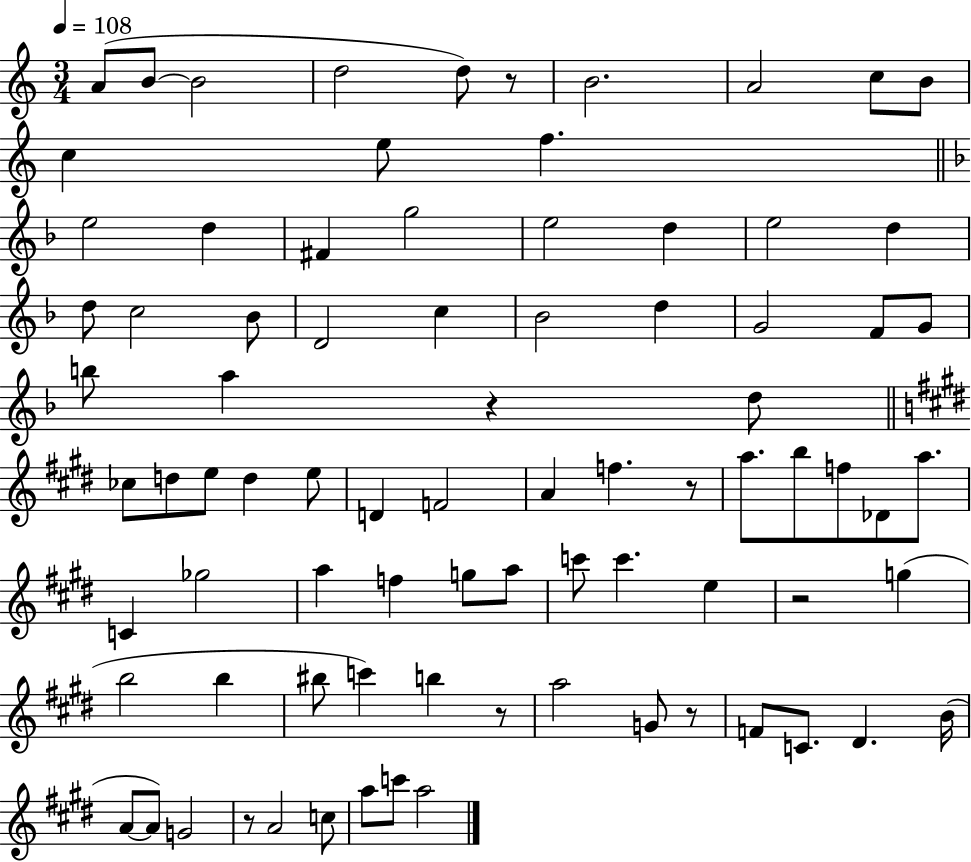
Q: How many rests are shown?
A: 7